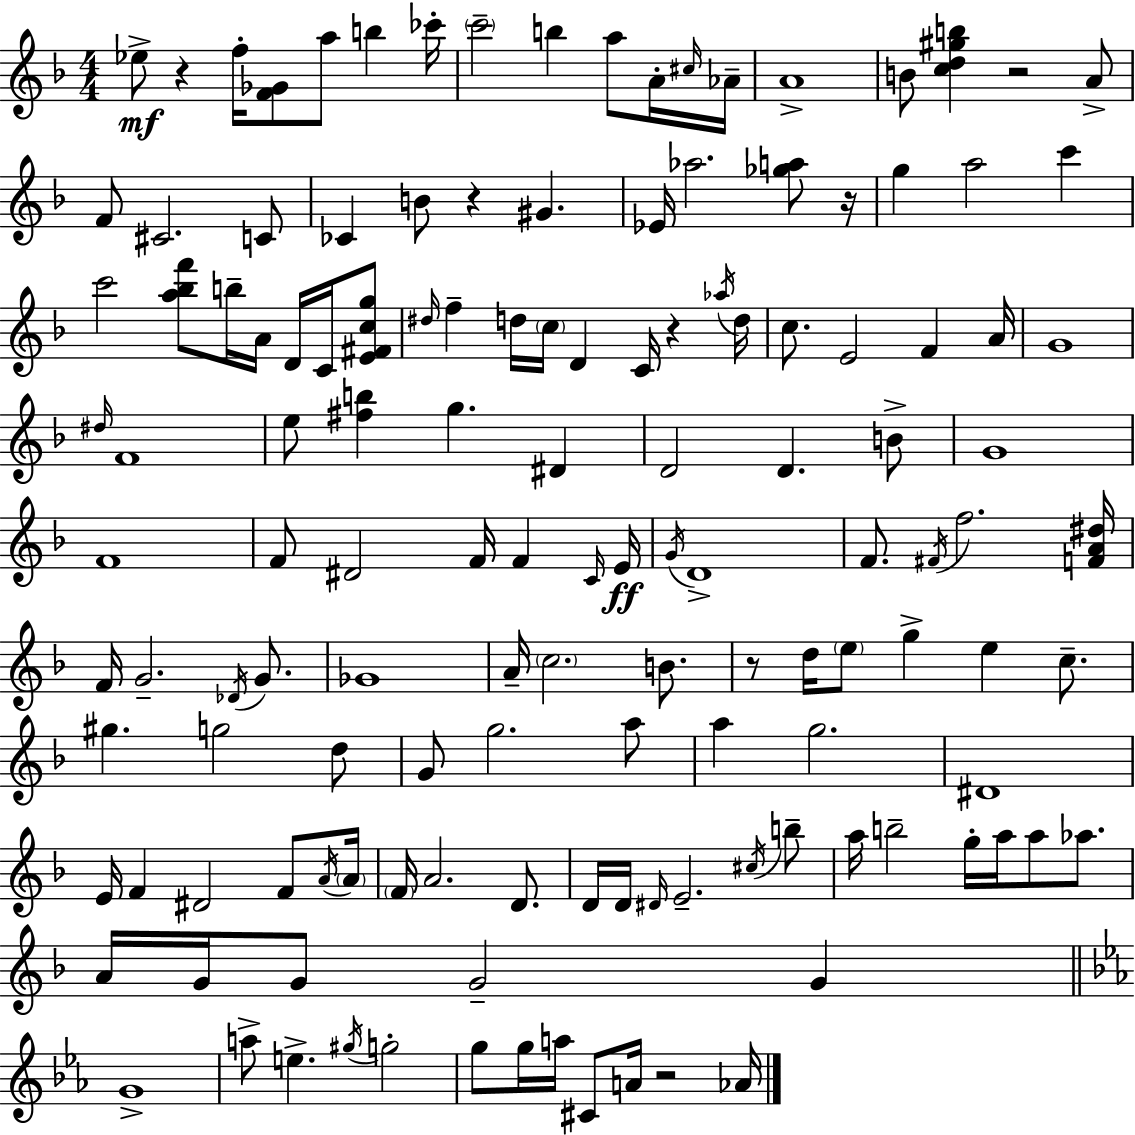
{
  \clef treble
  \numericTimeSignature
  \time 4/4
  \key f \major
  ees''8->\mf r4 f''16-. <f' ges'>8 a''8 b''4 ces'''16-. | \parenthesize c'''2-- b''4 a''8 a'16-. \grace { cis''16 } aes'16-- | a'1-> | b'8 <c'' d'' gis'' b''>4 r2 a'8-> | \break f'8 cis'2. c'8 | ces'4 b'8 r4 gis'4. | ees'16 aes''2. <ges'' a''>8 r16 | g''4 a''2 c'''4 | \break c'''2 <a'' bes'' f'''>8 b''16-- a'16 d'16 c'16 <e' fis' c'' g''>8 | \grace { dis''16 } f''4-- d''16 \parenthesize c''16 d'4 c'16 r4 \acciaccatura { aes''16 } d''16 | c''8. e'2 f'4 a'16 | g'1 | \break \grace { dis''16 } f'1 | e''8 <fis'' b''>4 g''4. dis'4 | d'2 d'4. b'8-> | g'1 | \break f'1 | f'8 dis'2 f'16 f'4 \grace { c'16 }\ff e'16 | \acciaccatura { g'16 } d'1-> | f'8. \acciaccatura { fis'16 } f''2. <f' a' dis''>16 | \break f'16 g'2.-- \acciaccatura { des'16 } g'8. | ges'1 | a'16-- \parenthesize c''2. b'8. | r8 d''16 \parenthesize e''8 g''4-> e''4 c''8.-- | \break gis''4. g''2 d''8 | g'8 g''2. a''8 | a''4 g''2. | dis'1 | \break e'16 f'4 dis'2 f'8 \acciaccatura { a'16 } \parenthesize a'16 | \parenthesize f'16 a'2. d'8. | d'16 d'16 \grace { dis'16 } e'2.-- \acciaccatura { cis''16 } b''8-- | a''16 b''2-- g''16-. a''16 a''8 aes''8. | \break a'16 g'16 g'8 g'2-- g'4 | \bar "||" \break \key ees \major g'1-> | a''8-> e''4.-> \acciaccatura { gis''16 } g''2-. | g''8 g''16 a''16 cis'8 a'16 r2 aes'16 | \bar "|."
}